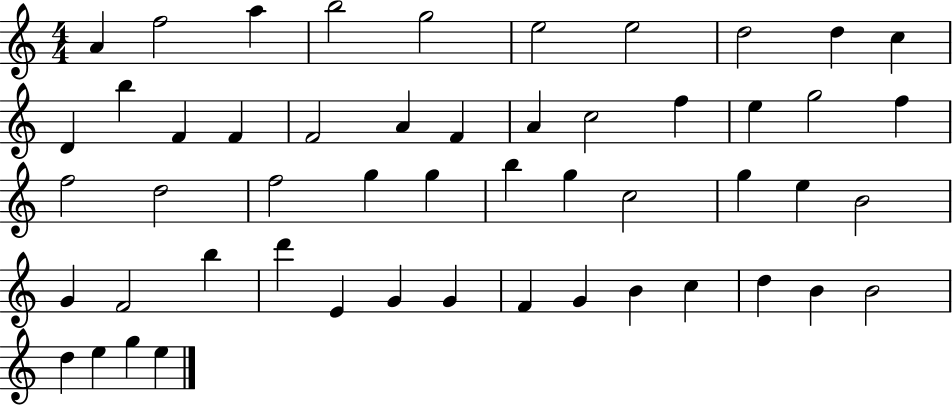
{
  \clef treble
  \numericTimeSignature
  \time 4/4
  \key c \major
  a'4 f''2 a''4 | b''2 g''2 | e''2 e''2 | d''2 d''4 c''4 | \break d'4 b''4 f'4 f'4 | f'2 a'4 f'4 | a'4 c''2 f''4 | e''4 g''2 f''4 | \break f''2 d''2 | f''2 g''4 g''4 | b''4 g''4 c''2 | g''4 e''4 b'2 | \break g'4 f'2 b''4 | d'''4 e'4 g'4 g'4 | f'4 g'4 b'4 c''4 | d''4 b'4 b'2 | \break d''4 e''4 g''4 e''4 | \bar "|."
}